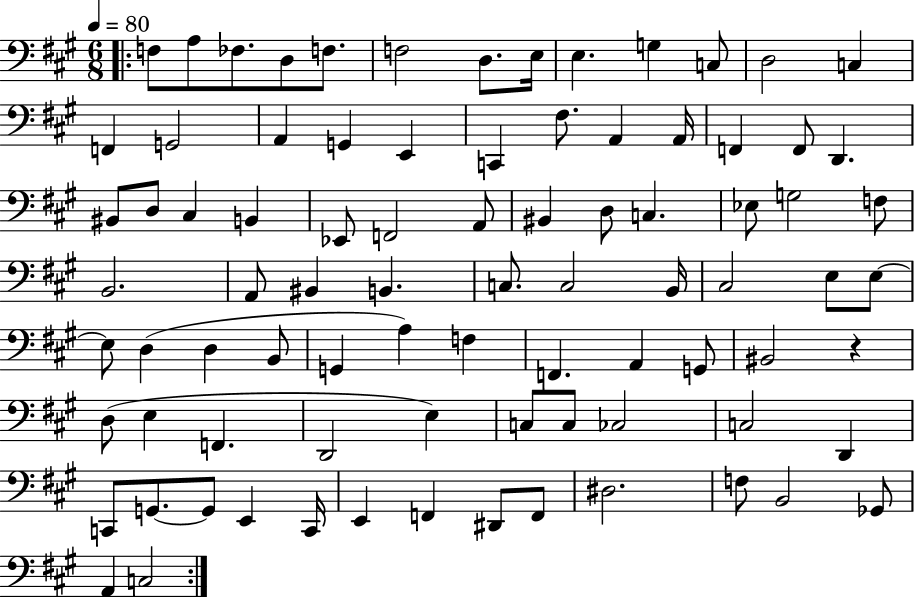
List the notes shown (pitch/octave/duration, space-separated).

F3/e A3/e Fb3/e. D3/e F3/e. F3/h D3/e. E3/s E3/q. G3/q C3/e D3/h C3/q F2/q G2/h A2/q G2/q E2/q C2/q F#3/e. A2/q A2/s F2/q F2/e D2/q. B#2/e D3/e C#3/q B2/q Eb2/e F2/h A2/e B#2/q D3/e C3/q. Eb3/e G3/h F3/e B2/h. A2/e B#2/q B2/q. C3/e. C3/h B2/s C#3/h E3/e E3/e E3/e D3/q D3/q B2/e G2/q A3/q F3/q F2/q. A2/q G2/e B#2/h R/q D3/e E3/q F2/q. D2/h E3/q C3/e C3/e Cb3/h C3/h D2/q C2/e G2/e. G2/e E2/q C2/s E2/q F2/q D#2/e F2/e D#3/h. F3/e B2/h Gb2/e A2/q C3/h